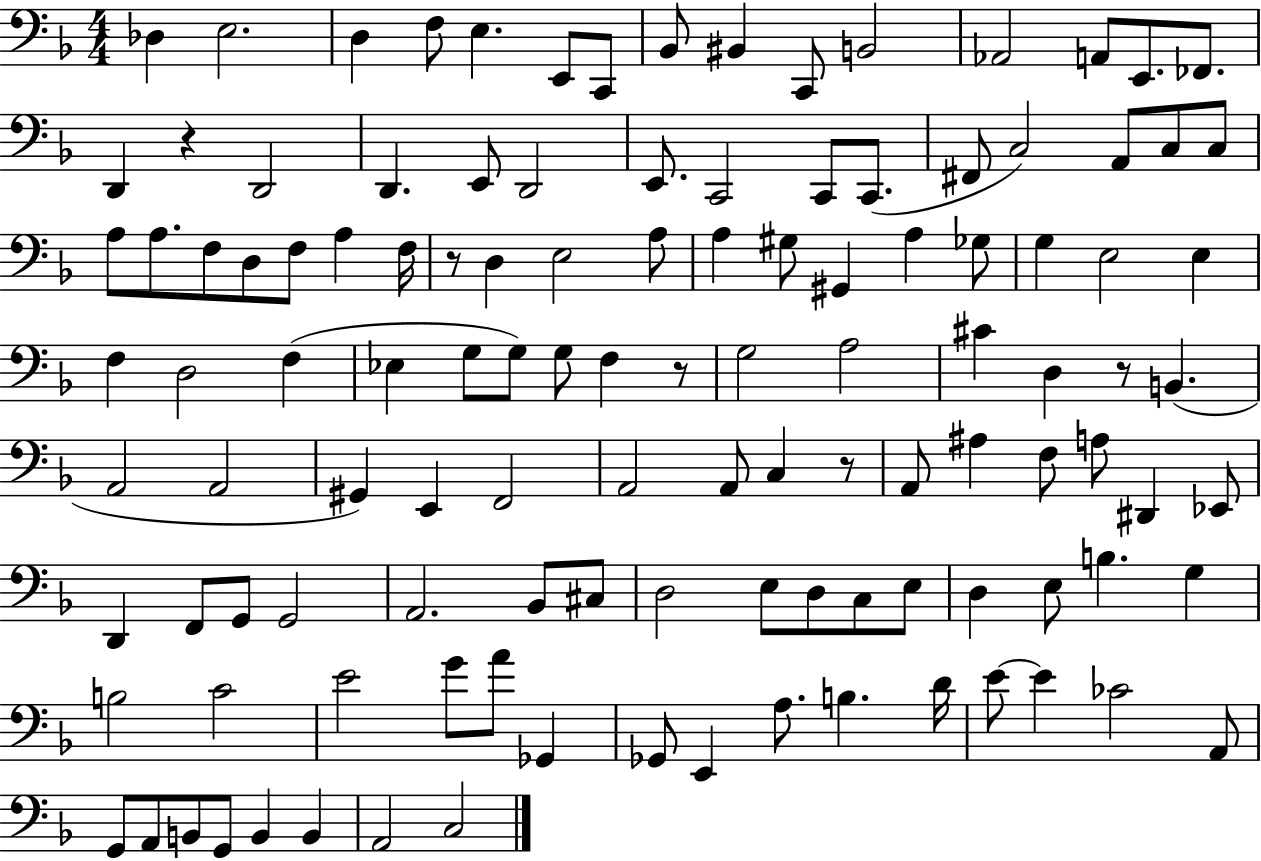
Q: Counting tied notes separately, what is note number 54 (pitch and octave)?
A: G3